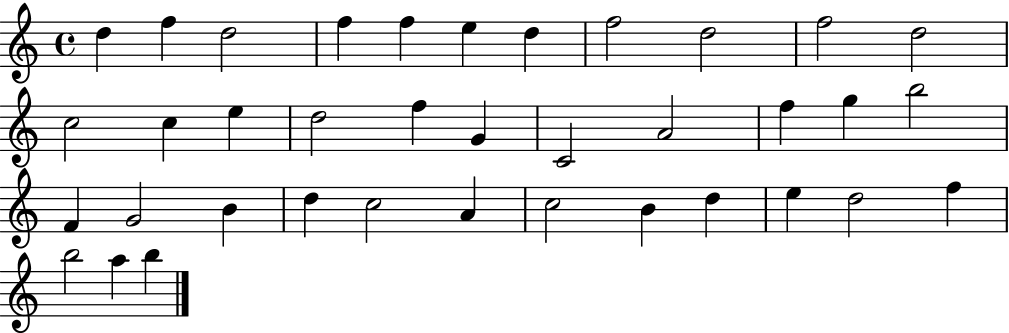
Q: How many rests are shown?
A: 0